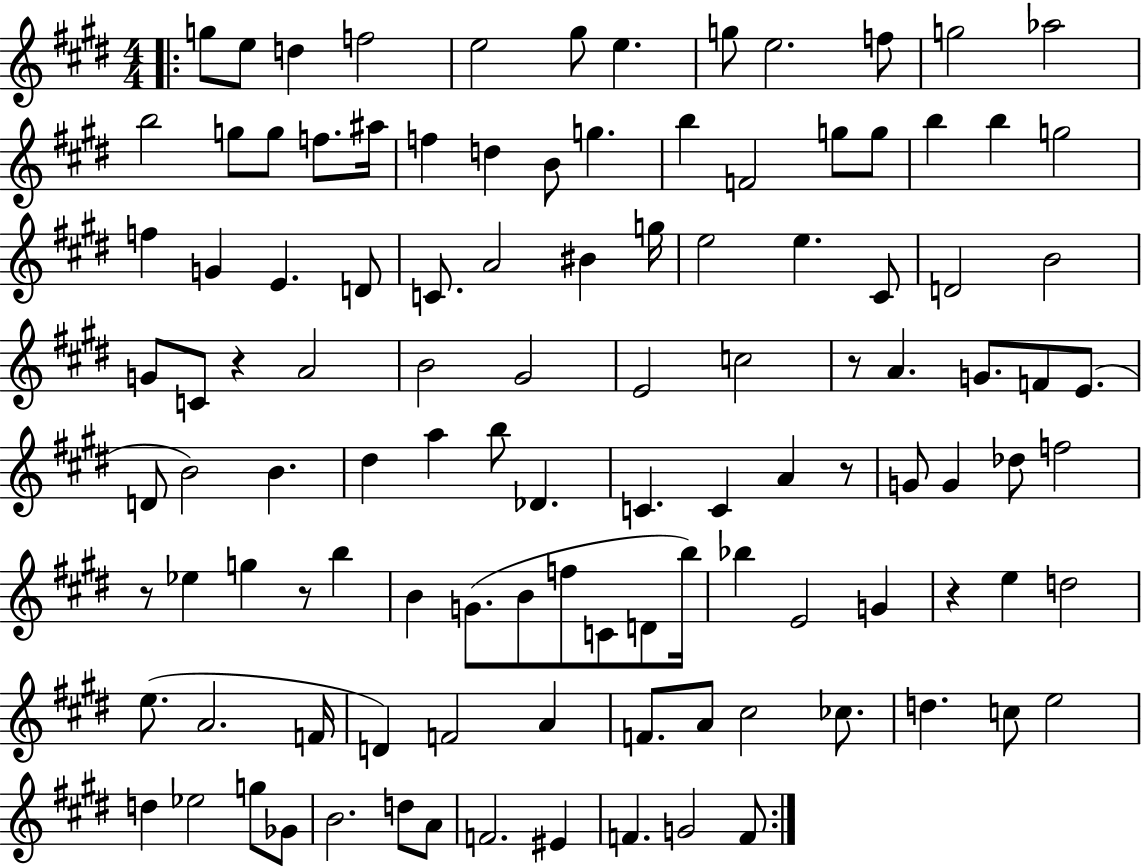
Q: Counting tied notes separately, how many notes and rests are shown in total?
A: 112